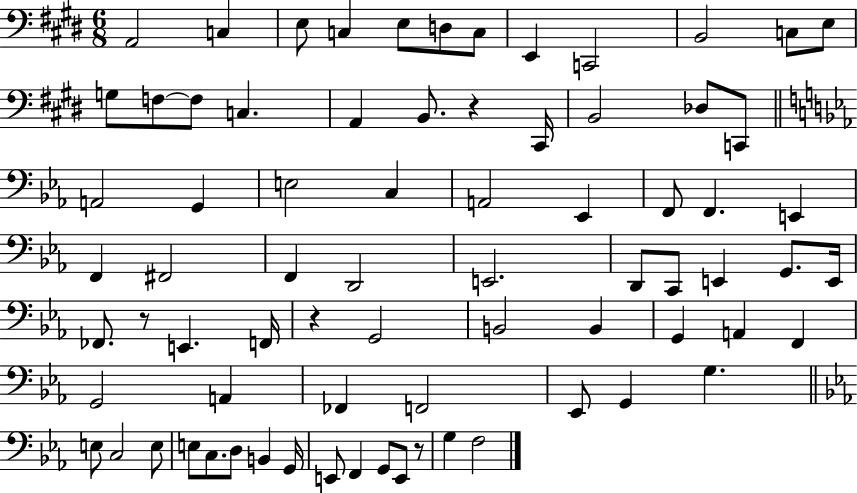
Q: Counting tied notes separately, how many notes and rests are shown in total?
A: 75